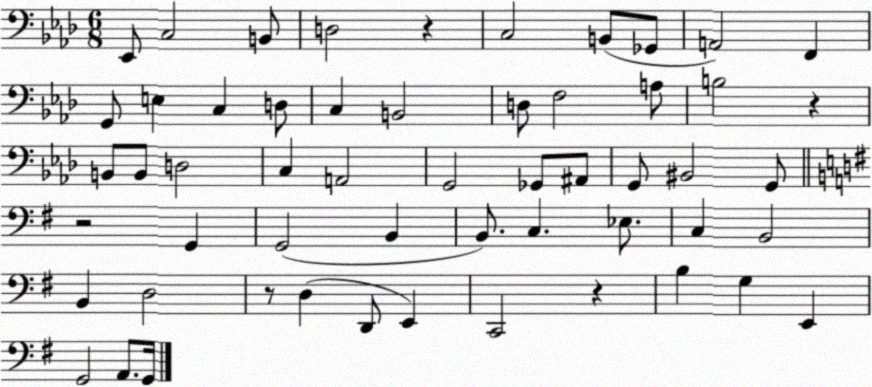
X:1
T:
M:6/8
L:1/8
K:Ab clef=bass
E,, C,4 =B,, | =D,4 z2 | C,4 (=B,, _G,, | =A,,4) F,,2 |
G,, =E,2 C,2 =D, | C,2 =B,,4 | =D, F,4 =A, | =B,4 z2 |
=B,, =B,, =D,4 | C,2 =A,,4 | G,,4 _G,, ^A,, | G,, ^B,,4 G,, ||
K:G clef=bass
z4 G,,2 | (G,,4 B,,2 | B,,3/2) C,3 _E,3/2 | C,2 B,,4 |
B,,2 D,4 | z (D,2 D,, E,,2) | C,,4 z2 | B,2 G,2 E,,2 |
G,,4 A,,3/2 G,,/2 |]